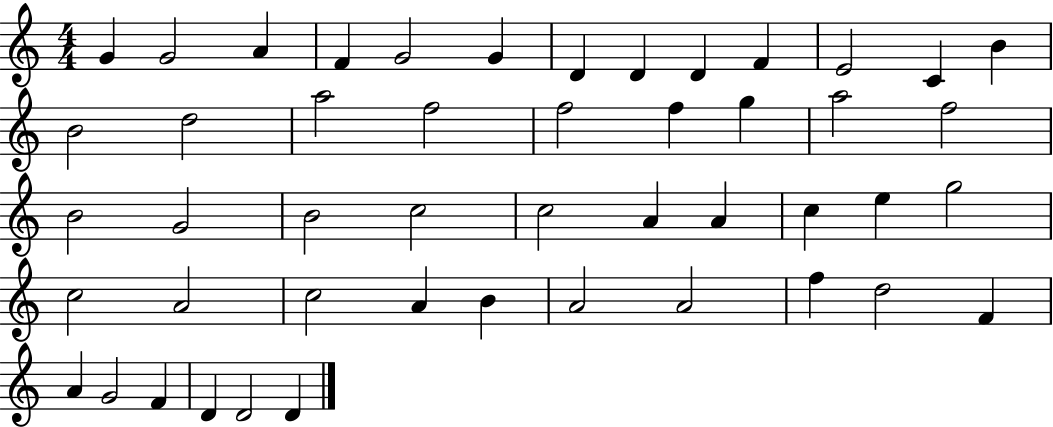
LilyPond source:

{
  \clef treble
  \numericTimeSignature
  \time 4/4
  \key c \major
  g'4 g'2 a'4 | f'4 g'2 g'4 | d'4 d'4 d'4 f'4 | e'2 c'4 b'4 | \break b'2 d''2 | a''2 f''2 | f''2 f''4 g''4 | a''2 f''2 | \break b'2 g'2 | b'2 c''2 | c''2 a'4 a'4 | c''4 e''4 g''2 | \break c''2 a'2 | c''2 a'4 b'4 | a'2 a'2 | f''4 d''2 f'4 | \break a'4 g'2 f'4 | d'4 d'2 d'4 | \bar "|."
}